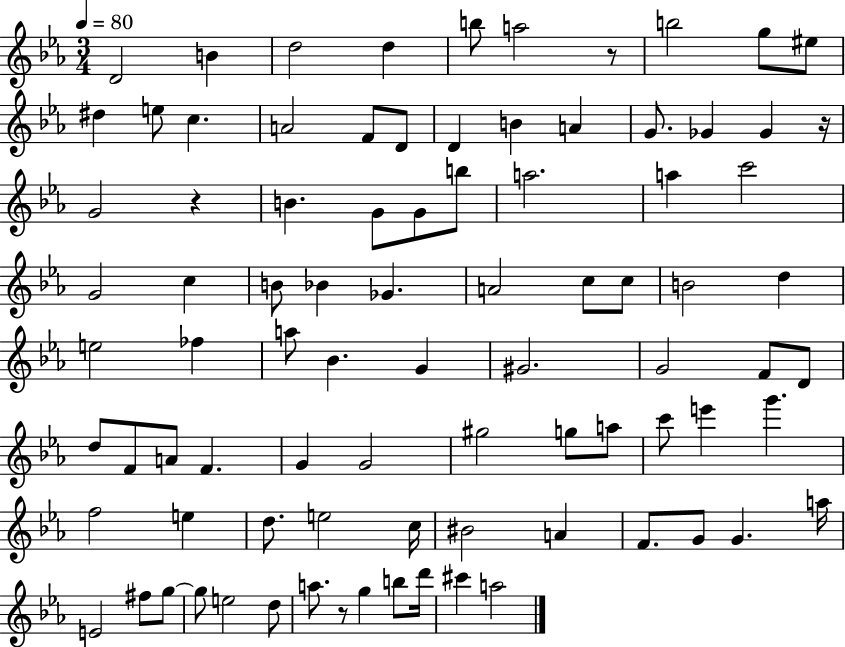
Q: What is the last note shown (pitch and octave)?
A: A5